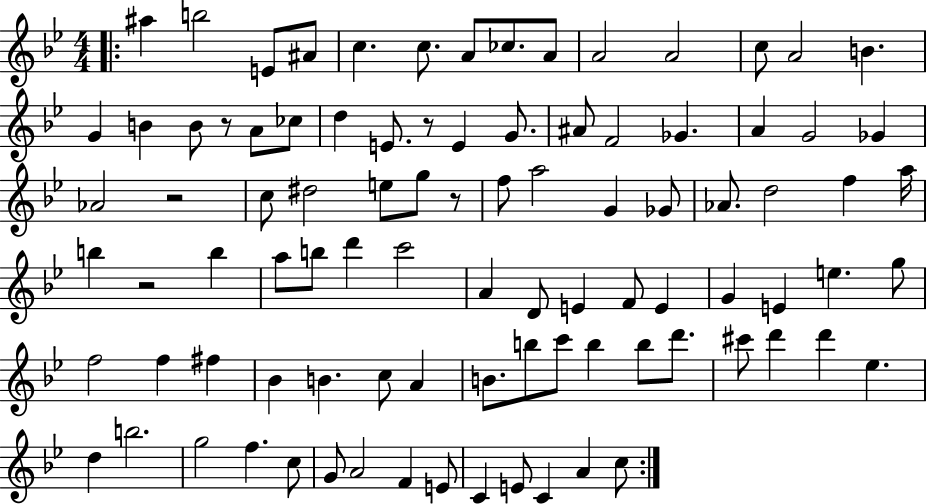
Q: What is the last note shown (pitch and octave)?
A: C5